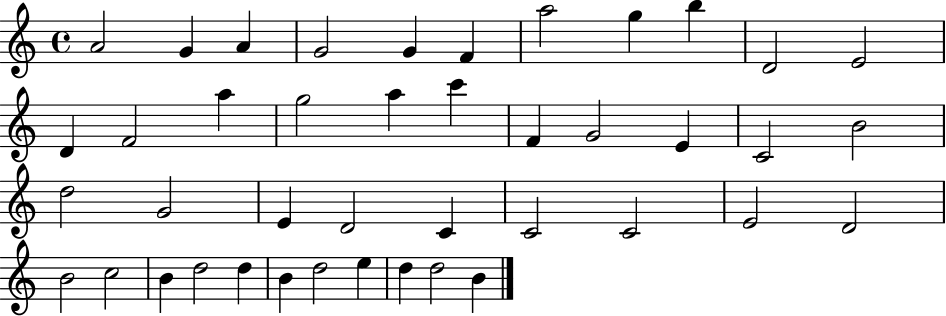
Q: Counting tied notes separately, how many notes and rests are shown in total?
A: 42